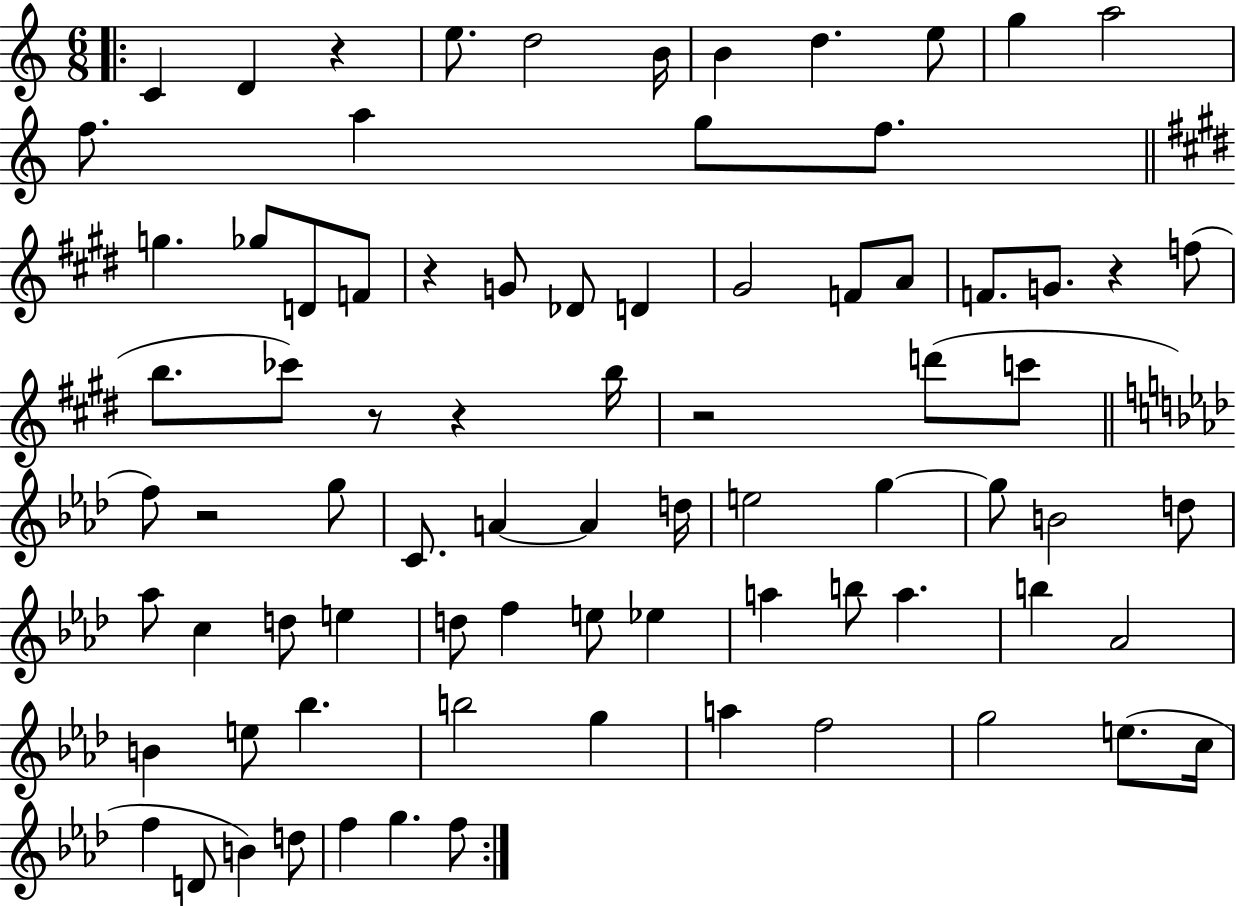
X:1
T:
M:6/8
L:1/8
K:C
|: C2 D2 z2 | e3/2 d4 B/2 | B2 d3 e | g2 a4 |
f3/2 a2 g f3/2 ||
K:E
=g3 _g =D =F | z2 =G _D =D2 | G4 =F A | =F3/2 =G3/2 z2 (=f |
b3/2 _c') z z2 b/2 | z4 (=d' =c' ||
K:Ab
f) z4 g | C3/2 =A2- =A2 =d/2 | =e4 g2- | g =B4 =d |
a c2 =d =e2 | =d f2 =e _e2 | =a2 =b =a3 | =b2 A4 |
=B2 =e _b3 | =b4 g2 | =a2 f4 | g4 (=e3/2 c/2 |
f2 =D =B2) =d | f2 g3 f :|